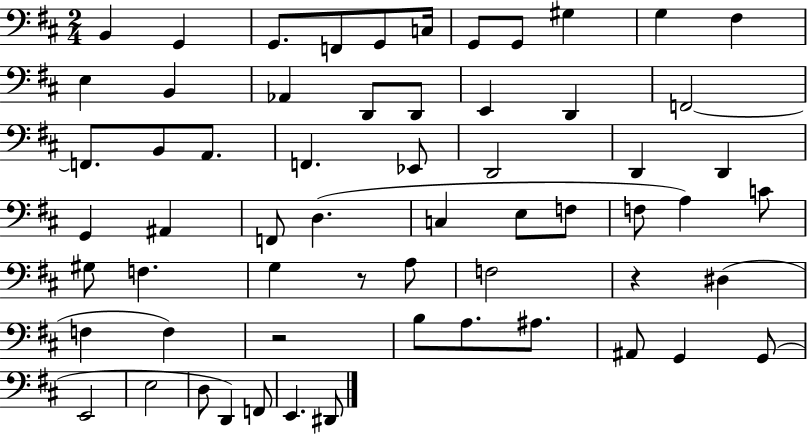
B2/q G2/q G2/e. F2/e G2/e C3/s G2/e G2/e G#3/q G3/q F#3/q E3/q B2/q Ab2/q D2/e D2/e E2/q D2/q F2/h F2/e. B2/e A2/e. F2/q. Eb2/e D2/h D2/q D2/q G2/q A#2/q F2/e D3/q. C3/q E3/e F3/e F3/e A3/q C4/e G#3/e F3/q. G3/q R/e A3/e F3/h R/q D#3/q F3/q F3/q R/h B3/e A3/e. A#3/e. A#2/e G2/q G2/e E2/h E3/h D3/e D2/q F2/e E2/q. D#2/e